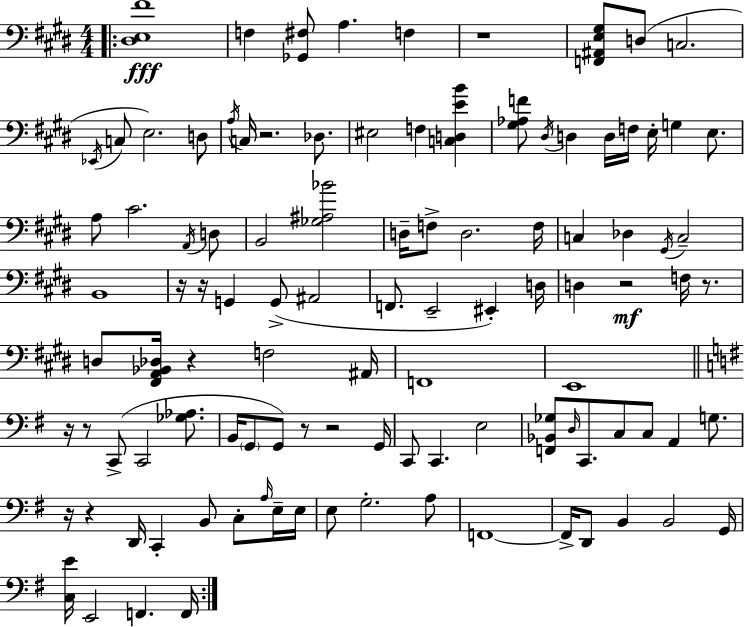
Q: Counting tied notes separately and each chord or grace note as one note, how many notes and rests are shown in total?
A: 106